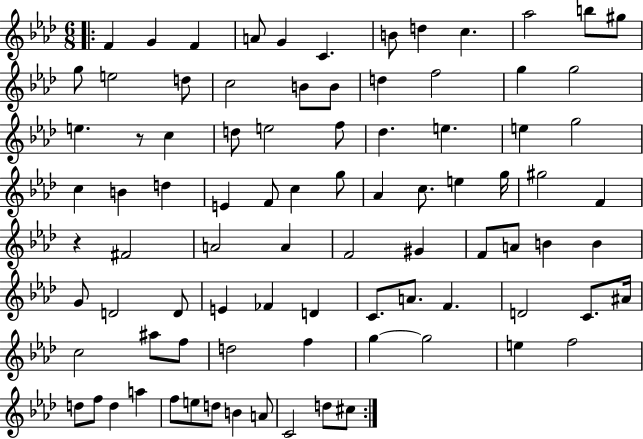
{
  \clef treble
  \numericTimeSignature
  \time 6/8
  \key aes \major
  \repeat volta 2 { \bar ".|:" f'4 g'4 f'4 | a'8 g'4 c'4. | b'8 d''4 c''4. | aes''2 b''8 gis''8 | \break g''8 e''2 d''8 | c''2 b'8 b'8 | d''4 f''2 | g''4 g''2 | \break e''4. r8 c''4 | d''8 e''2 f''8 | des''4. e''4. | e''4 g''2 | \break c''4 b'4 d''4 | e'4 f'8 c''4 g''8 | aes'4 c''8. e''4 g''16 | gis''2 f'4 | \break r4 fis'2 | a'2 a'4 | f'2 gis'4 | f'8 a'8 b'4 b'4 | \break g'8 d'2 d'8 | e'4 fes'4 d'4 | c'8. a'8. f'4. | d'2 c'8. ais'16 | \break c''2 ais''8 f''8 | d''2 f''4 | g''4~ g''2 | e''4 f''2 | \break d''8 f''8 d''4 a''4 | f''8 e''8 d''8 b'4 a'8 | c'2 d''8 cis''8 | }
}